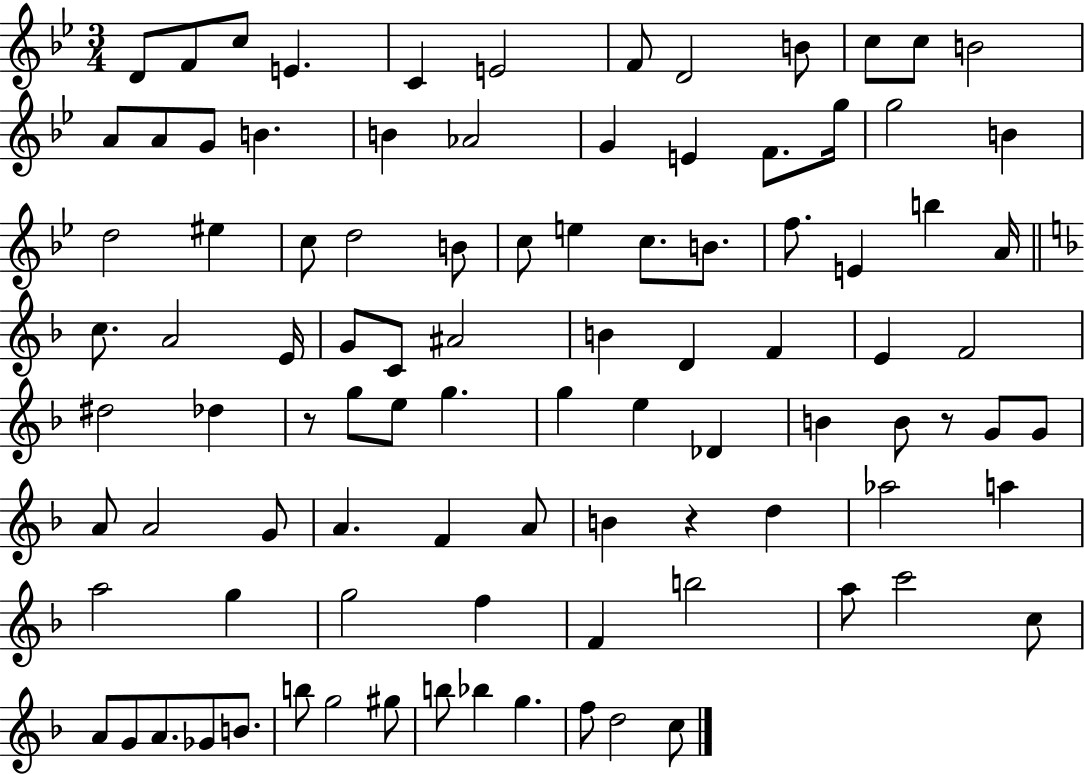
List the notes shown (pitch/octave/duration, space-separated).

D4/e F4/e C5/e E4/q. C4/q E4/h F4/e D4/h B4/e C5/e C5/e B4/h A4/e A4/e G4/e B4/q. B4/q Ab4/h G4/q E4/q F4/e. G5/s G5/h B4/q D5/h E#5/q C5/e D5/h B4/e C5/e E5/q C5/e. B4/e. F5/e. E4/q B5/q A4/s C5/e. A4/h E4/s G4/e C4/e A#4/h B4/q D4/q F4/q E4/q F4/h D#5/h Db5/q R/e G5/e E5/e G5/q. G5/q E5/q Db4/q B4/q B4/e R/e G4/e G4/e A4/e A4/h G4/e A4/q. F4/q A4/e B4/q R/q D5/q Ab5/h A5/q A5/h G5/q G5/h F5/q F4/q B5/h A5/e C6/h C5/e A4/e G4/e A4/e. Gb4/e B4/e. B5/e G5/h G#5/e B5/e Bb5/q G5/q. F5/e D5/h C5/e